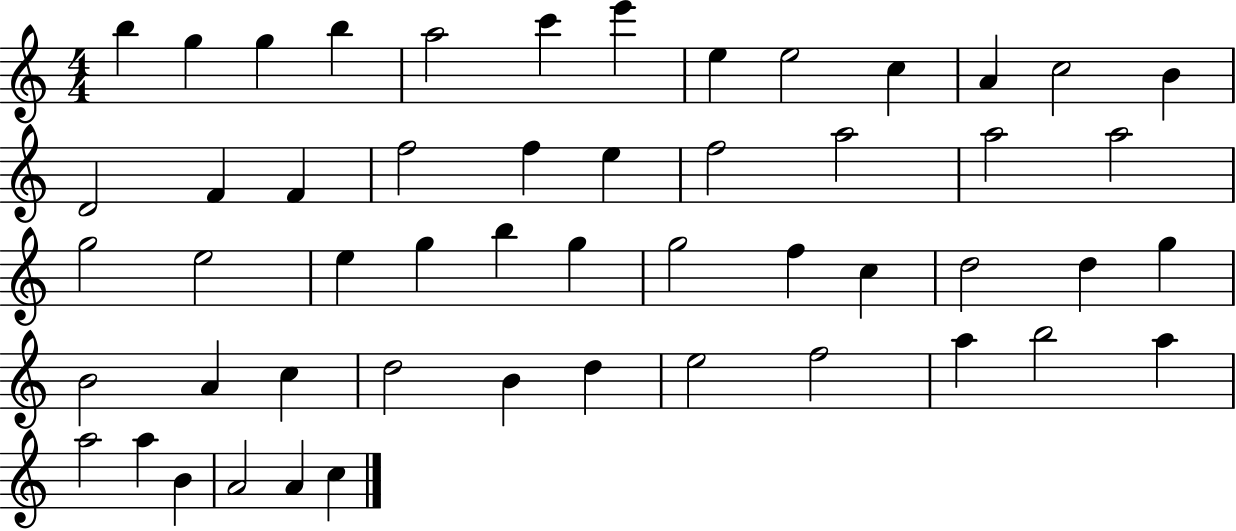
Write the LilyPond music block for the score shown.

{
  \clef treble
  \numericTimeSignature
  \time 4/4
  \key c \major
  b''4 g''4 g''4 b''4 | a''2 c'''4 e'''4 | e''4 e''2 c''4 | a'4 c''2 b'4 | \break d'2 f'4 f'4 | f''2 f''4 e''4 | f''2 a''2 | a''2 a''2 | \break g''2 e''2 | e''4 g''4 b''4 g''4 | g''2 f''4 c''4 | d''2 d''4 g''4 | \break b'2 a'4 c''4 | d''2 b'4 d''4 | e''2 f''2 | a''4 b''2 a''4 | \break a''2 a''4 b'4 | a'2 a'4 c''4 | \bar "|."
}